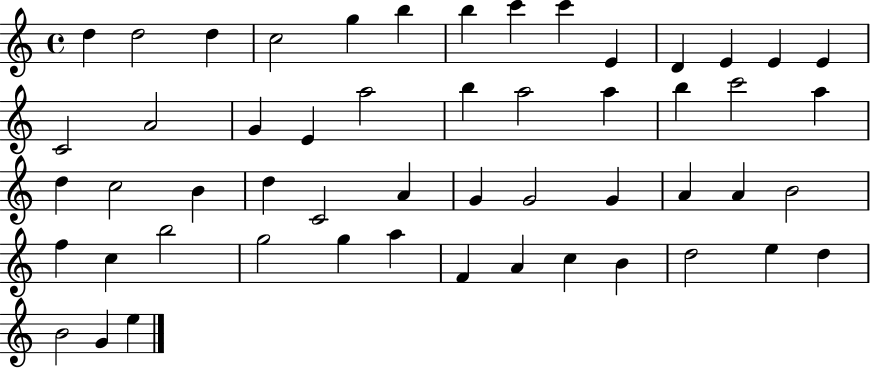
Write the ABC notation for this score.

X:1
T:
M:C
L:1/8
K:C
d2 d4 d2 | c4 g2 b2 | b2 c'2 c'2 E2 | D2 E2 E2 E2 |
C4 A4 | G2 E2 a4 | b2 a4 a2 | b2 c'4 a2 |
d2 c4 B2 | d2 C4 A2 | G2 G4 G2 | A2 A2 B4 |
f2 c2 b4 | g4 g2 a2 | F2 A2 c2 B2 | d4 e2 d2 |
B4 G2 e2 |]